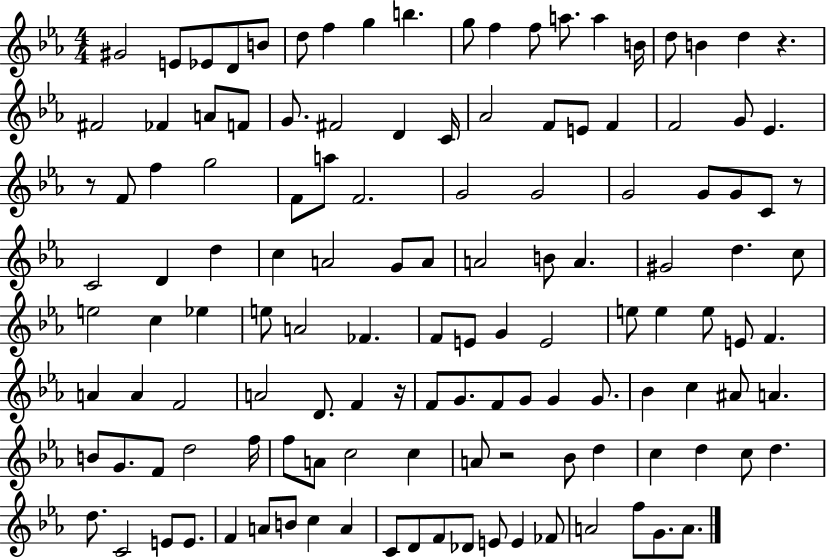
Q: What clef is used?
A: treble